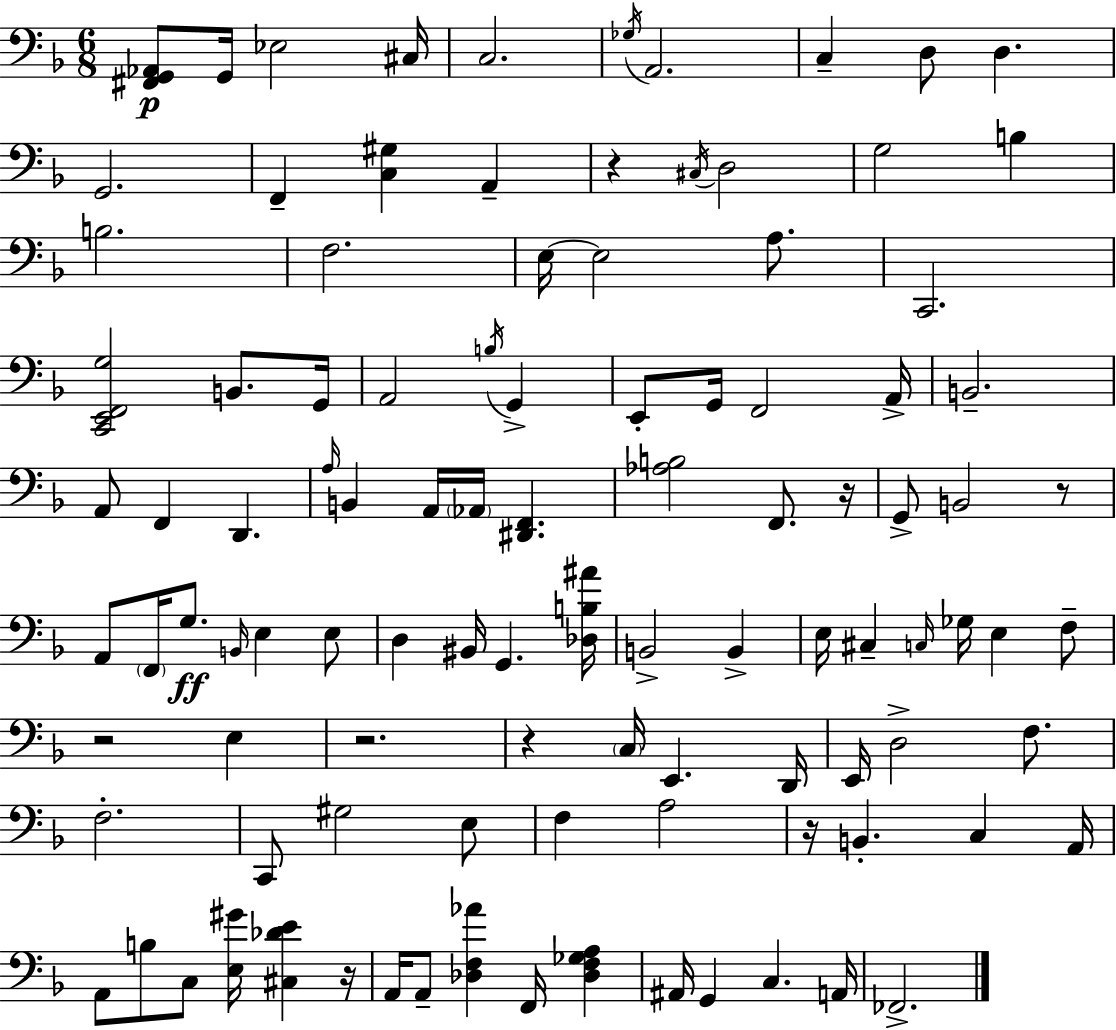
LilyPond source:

{
  \clef bass
  \numericTimeSignature
  \time 6/8
  \key d \minor
  <fis, g, aes,>8\p g,16 ees2 cis16 | c2. | \acciaccatura { ges16 } a,2. | c4-- d8 d4. | \break g,2. | f,4-- <c gis>4 a,4-- | r4 \acciaccatura { cis16 } d2 | g2 b4 | \break b2. | f2. | e16~ e2 a8. | c,2. | \break <c, e, f, g>2 b,8. g,16 | a,2 \acciaccatura { b16 } g,4-> | e,8-. g,16 f,2 a,16-> | b,2.-- | \break a,8 f,4 d,4. | \grace { a16 } b,4 a,16 \parenthesize aes,16 <dis, f,>4. | <aes b>2 f,8. r16 | g,8-> b,2 r8 | \break a,8 \parenthesize f,16 g8.\ff \grace { b,16 } e4 e8 | d4 bis,16 g,4. <des b ais'>16 | b,2-> b,4-> | e16 cis4-- \grace { c16 } ges16 e4 f8-- | \break r2 e4 | r2. | r4 \parenthesize c16 e,4. d,16 | e,16 d2-> f8. | \break f2.-. | c,8 gis2 e8 | f4 a2 | r16 b,4.-. c4 a,16 | \break a,8 b8 c8 <e gis'>16 <cis des' e'>4 r16 | a,16 a,8-- <des f aes'>4 f,16 <des f ges a>4 | ais,16 g,4 c4. a,16 | fes,2.-> | \break \bar "|."
}